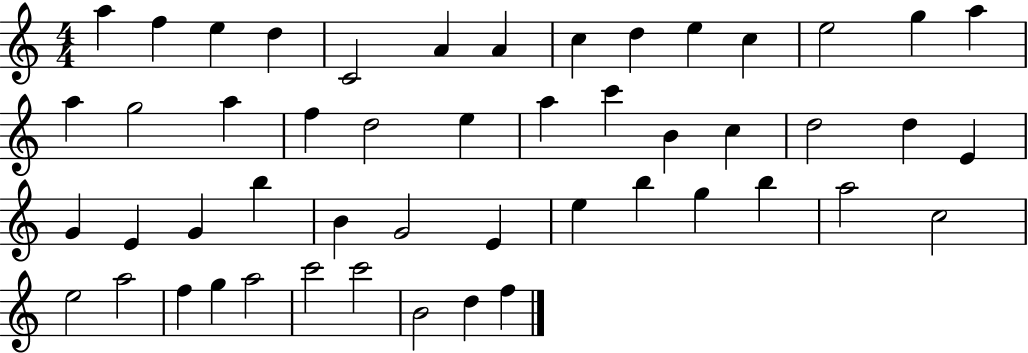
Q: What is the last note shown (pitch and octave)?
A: F5